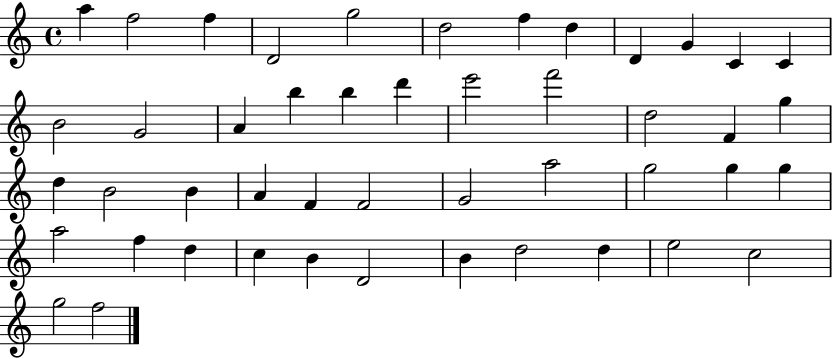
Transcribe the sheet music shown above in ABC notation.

X:1
T:
M:C
L:1/8
K:C
a2 f4 f2 | D4 g4 | d4 f2 d2 | D2 G2 C2 C2 |
B4 G4 | A2 b2 b2 d'2 | e'4 f'4 | d4 F2 g2 |
d2 B4 B2 | A2 F2 F4 | G4 a4 | g4 g2 g2 |
a4 f2 d2 | c2 B2 D4 | B2 d4 d2 | e4 c4 |
g4 f4 |]